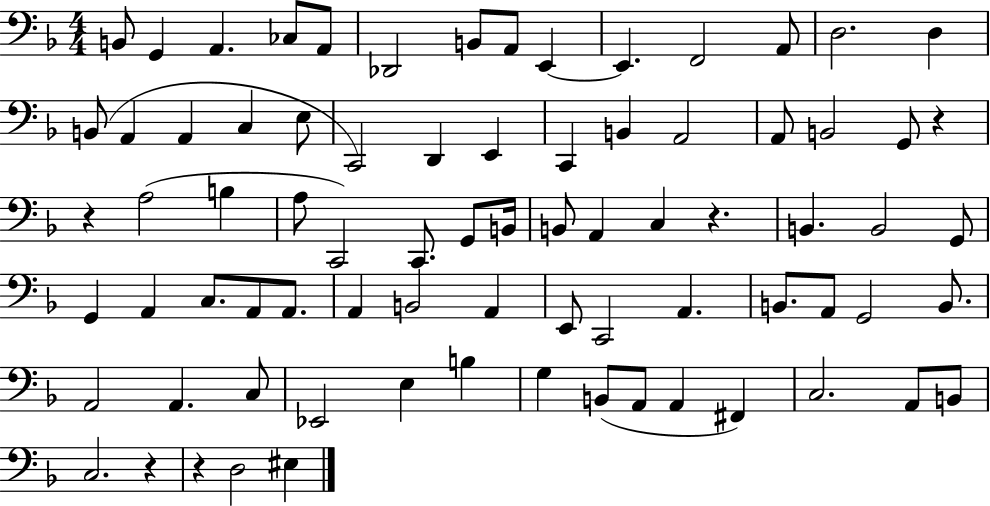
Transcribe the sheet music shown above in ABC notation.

X:1
T:
M:4/4
L:1/8
K:F clef=bass
=B,, G,,2 A,,3 _C, A,, | _D,,4 =B,, A,, E,,2- | E,,3 F,,4 A,, | D,6 D,2 |
(=B,, A,,2 A,,2 C,2 E, | C,,4) D,,2 E,,2 | C,,2 =B,,2 A,,4 | A,, =B,,4 G,, z2 |
z2 (A,4 =B,2 | A, C,,4) C,,3/2 G,, =B,,/2 | =B,, A,,2 C,2 z3 | =B,,3 =B,,4 G,, |
G,,2 A,,2 C,3/2 A,, A,,3/2 | A,,2 =B,,4 A,,2 | E,, C,,4 A,,3 | =B,,3/2 A,, G,,4 =B,,3/2 |
A,,4 A,,3 C, | _E,,4 =E,2 =B,2 | G,2 (=B,, A,, A,,2 ^F,,2) | C,6 A,, =B,, |
C,6 z2 | z2 D,4 ^E,2 |]